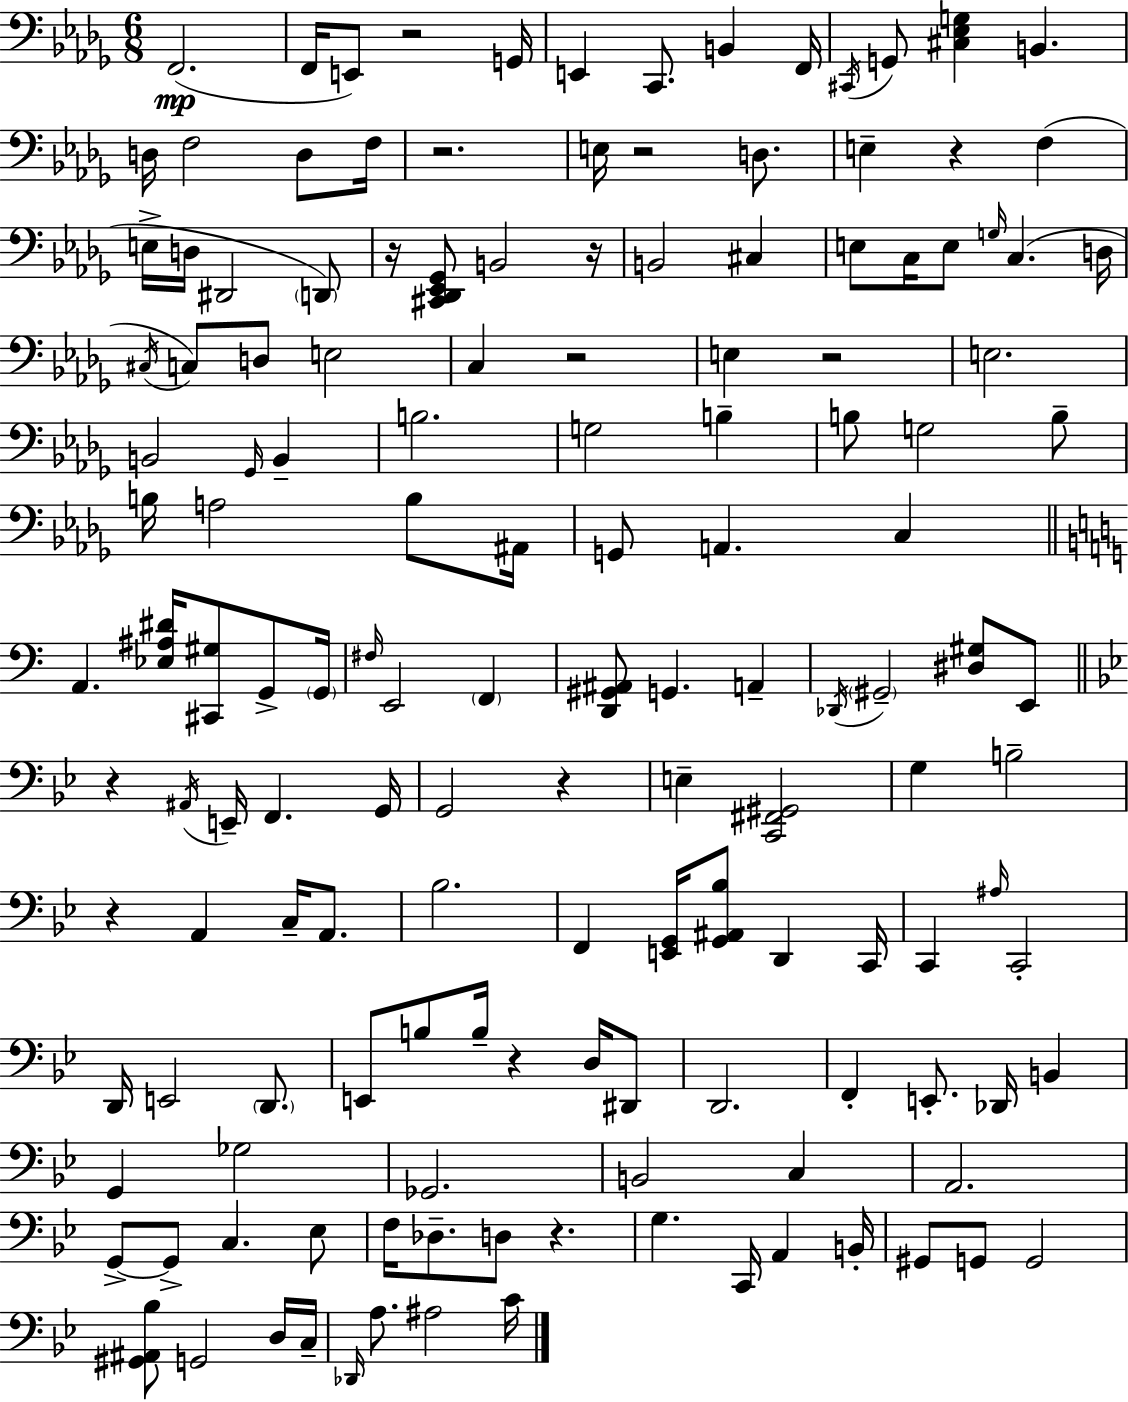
{
  \clef bass
  \numericTimeSignature
  \time 6/8
  \key bes \minor
  f,2.(\mp | f,16 e,8) r2 g,16 | e,4 c,8. b,4 f,16 | \acciaccatura { cis,16 } g,8 <cis ees g>4 b,4. | \break d16 f2 d8 f16 | r2. | e16 r2 d8. | e4-- r4 f4( | \break e16-> d16 dis,2 \parenthesize d,8) | r16 <cis, des, ees, ges,>8 b,2 r16 | b,2 cis4 | e8 c16 e8 \grace { g16 }( c4. d16 | \break \acciaccatura { cis16 } c8) d8 e2 | c4 r2 | e4 r2 | e2. | \break b,2 \grace { ges,16 } b,4-- | b2. | g2 b4-- | b8 g2 b8-- | \break b16 a2 b8 ais,16 | g,8 a,4. c4 | \bar "||" \break \key c \major a,4. <ees ais dis'>16 <cis, gis>8 g,8-> \parenthesize g,16 | \grace { fis16 } e,2 \parenthesize f,4 | <d, gis, ais,>8 g,4. a,4-- | \acciaccatura { des,16 } \parenthesize gis,2-- <dis gis>8 e,8 | \break \bar "||" \break \key bes \major r4 \acciaccatura { ais,16 } e,16-- f,4. g,16 | g,2 r4 | e4-- <c, fis, gis,>2 | g4 b2-- | \break r4 a,4 c16-- a,8. | bes2. | f,4 <e, g,>16 <g, ais, bes>8 d,4 c,16 | c,4 \grace { ais16 } c,2-. | \break d,16 e,2 \parenthesize d,8. | e,8 b8 b16-- r4 d16 dis,8 | d,2. | f,4-. e,8.-. des,16 b,4 | \break g,4 ges2 | ges,2. | b,2 c4 | a,2. | \break g,8->~ g,8-> c4. ees8 | f16 des8.-- d8 r4. | g4. c,16 a,4 b,16-. | gis,8 g,8 g,2 | \break <gis, ais, bes>8 g,2 d16 c16-- | \grace { des,16 } a8. ais2 c'16 | \bar "|."
}